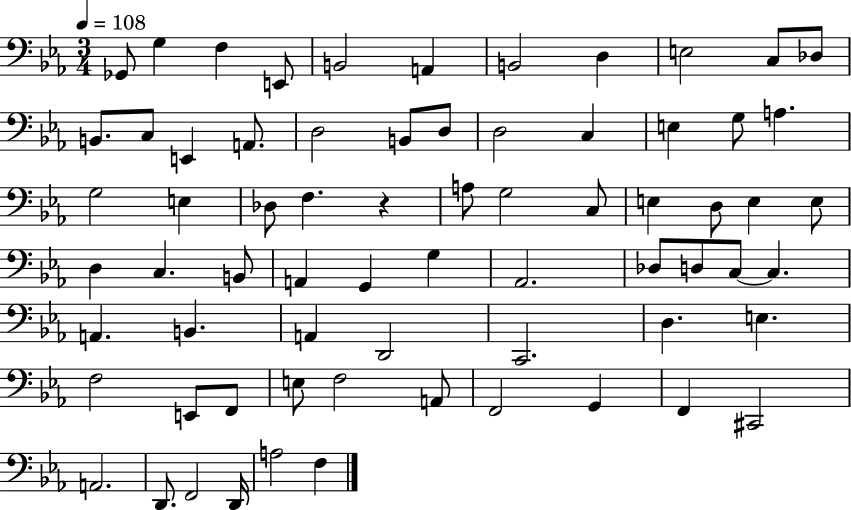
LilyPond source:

{
  \clef bass
  \numericTimeSignature
  \time 3/4
  \key ees \major
  \tempo 4 = 108
  ges,8 g4 f4 e,8 | b,2 a,4 | b,2 d4 | e2 c8 des8 | \break b,8. c8 e,4 a,8. | d2 b,8 d8 | d2 c4 | e4 g8 a4. | \break g2 e4 | des8 f4. r4 | a8 g2 c8 | e4 d8 e4 e8 | \break d4 c4. b,8 | a,4 g,4 g4 | aes,2. | des8 d8 c8~ c4. | \break a,4. b,4. | a,4 d,2 | c,2. | d4. e4. | \break f2 e,8 f,8 | e8 f2 a,8 | f,2 g,4 | f,4 cis,2 | \break a,2. | d,8. f,2 d,16 | a2 f4 | \bar "|."
}